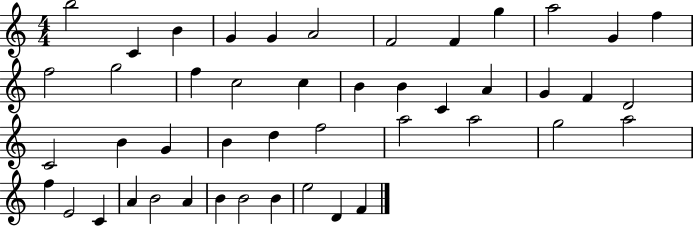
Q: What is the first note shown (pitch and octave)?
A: B5